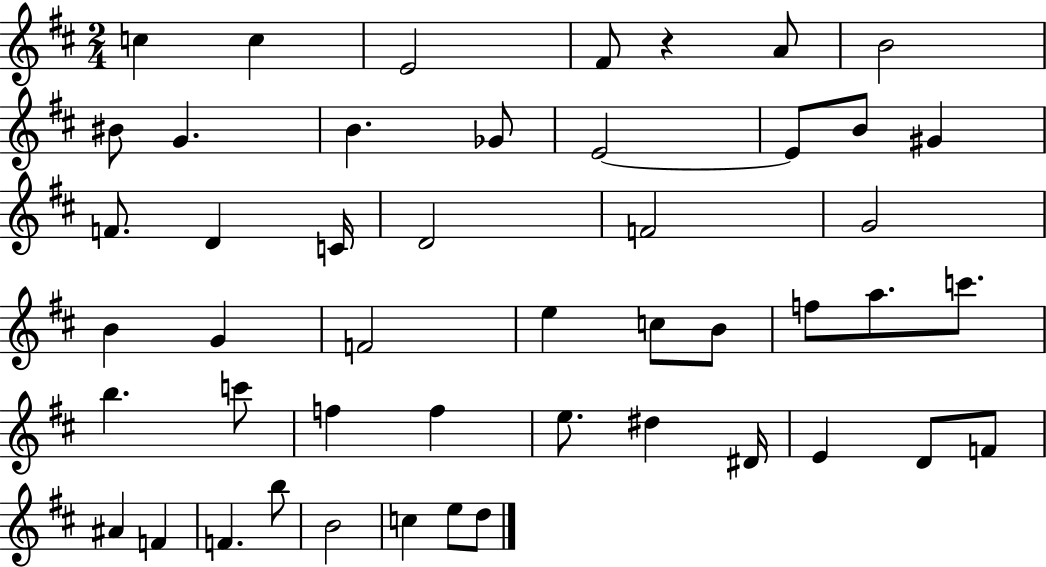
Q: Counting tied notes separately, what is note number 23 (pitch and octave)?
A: F4